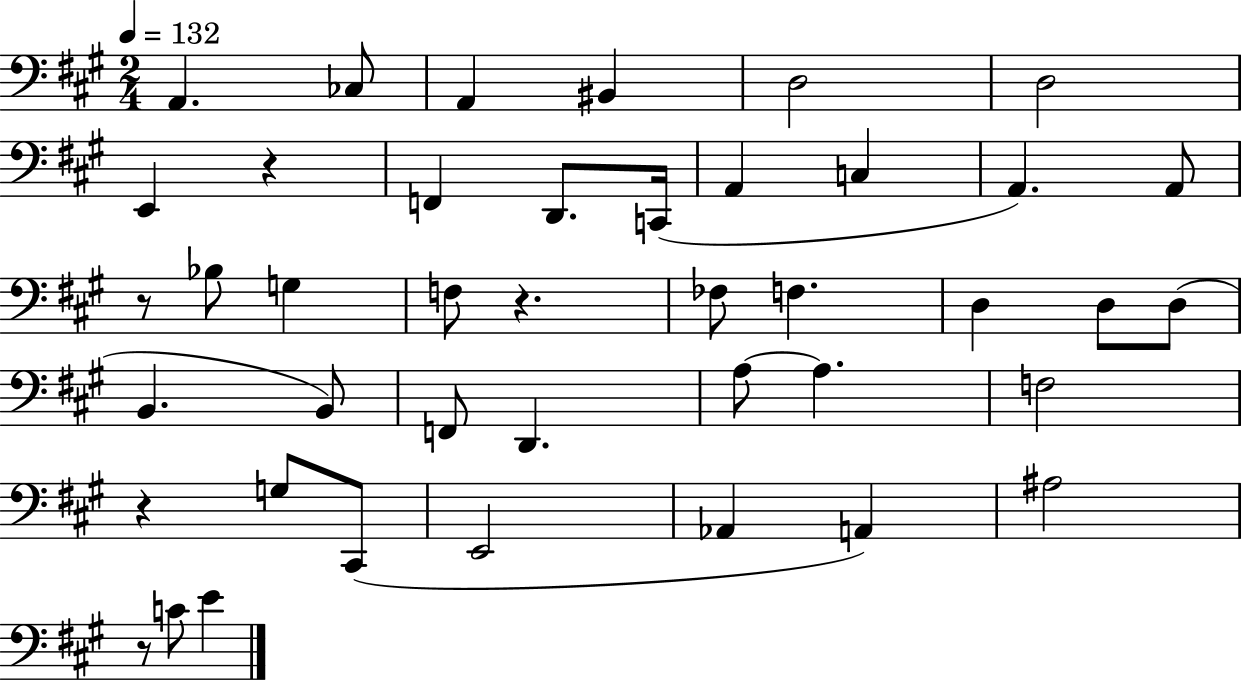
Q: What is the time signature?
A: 2/4